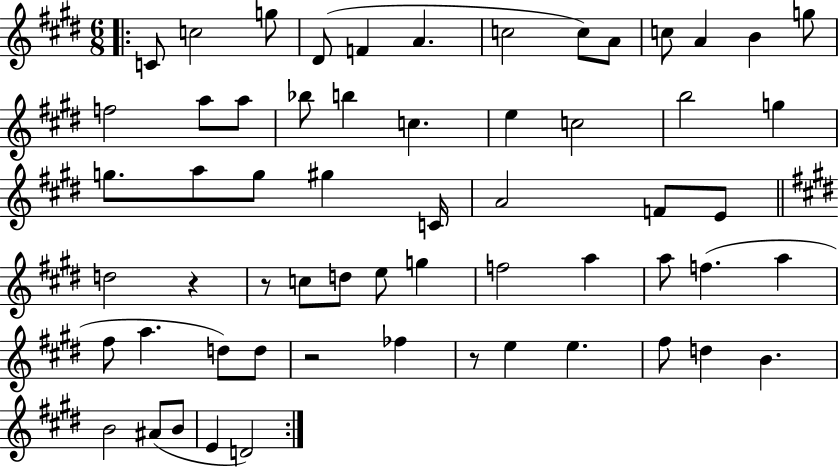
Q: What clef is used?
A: treble